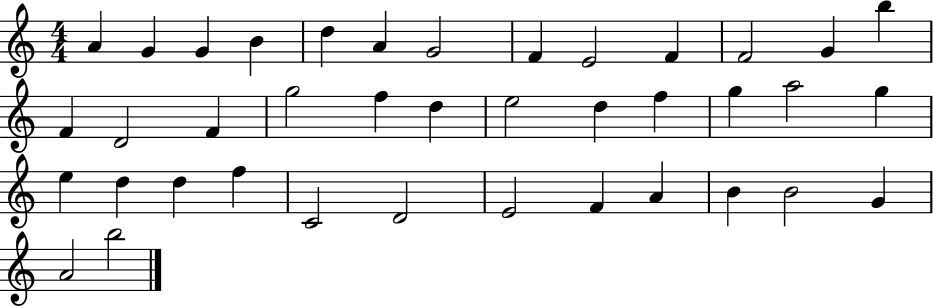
{
  \clef treble
  \numericTimeSignature
  \time 4/4
  \key c \major
  a'4 g'4 g'4 b'4 | d''4 a'4 g'2 | f'4 e'2 f'4 | f'2 g'4 b''4 | \break f'4 d'2 f'4 | g''2 f''4 d''4 | e''2 d''4 f''4 | g''4 a''2 g''4 | \break e''4 d''4 d''4 f''4 | c'2 d'2 | e'2 f'4 a'4 | b'4 b'2 g'4 | \break a'2 b''2 | \bar "|."
}